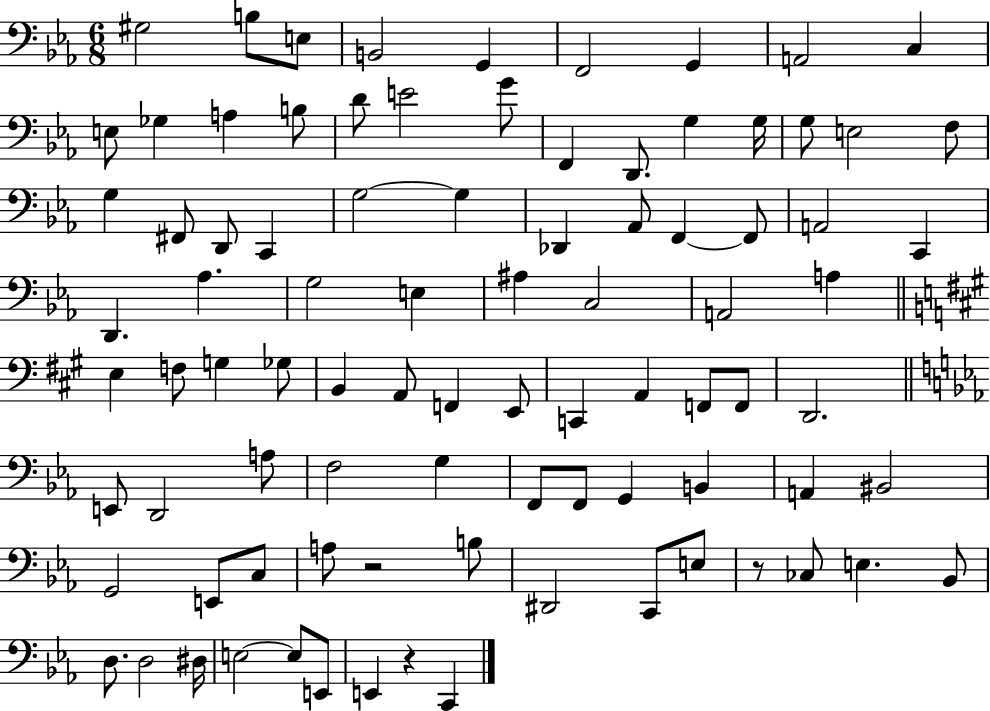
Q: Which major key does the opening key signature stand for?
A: Eb major